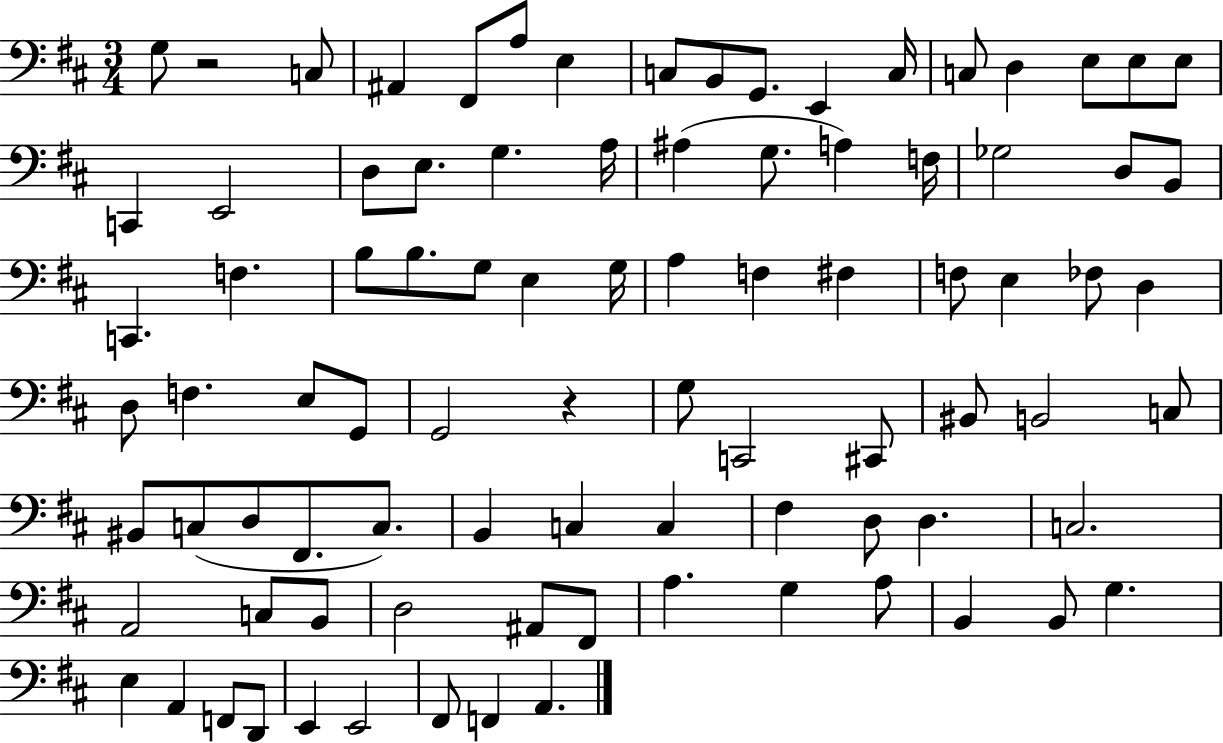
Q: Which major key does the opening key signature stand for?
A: D major